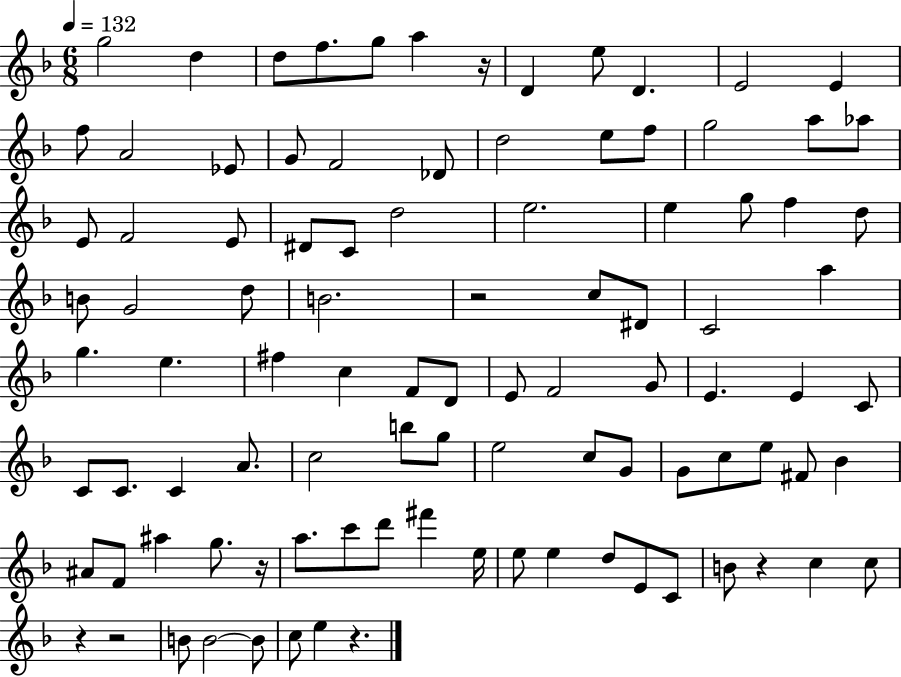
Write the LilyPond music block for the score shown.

{
  \clef treble
  \numericTimeSignature
  \time 6/8
  \key f \major
  \tempo 4 = 132
  g''2 d''4 | d''8 f''8. g''8 a''4 r16 | d'4 e''8 d'4. | e'2 e'4 | \break f''8 a'2 ees'8 | g'8 f'2 des'8 | d''2 e''8 f''8 | g''2 a''8 aes''8 | \break e'8 f'2 e'8 | dis'8 c'8 d''2 | e''2. | e''4 g''8 f''4 d''8 | \break b'8 g'2 d''8 | b'2. | r2 c''8 dis'8 | c'2 a''4 | \break g''4. e''4. | fis''4 c''4 f'8 d'8 | e'8 f'2 g'8 | e'4. e'4 c'8 | \break c'8 c'8. c'4 a'8. | c''2 b''8 g''8 | e''2 c''8 g'8 | g'8 c''8 e''8 fis'8 bes'4 | \break ais'8 f'8 ais''4 g''8. r16 | a''8. c'''8 d'''8 fis'''4 e''16 | e''8 e''4 d''8 e'8 c'8 | b'8 r4 c''4 c''8 | \break r4 r2 | b'8 b'2~ b'8 | c''8 e''4 r4. | \bar "|."
}